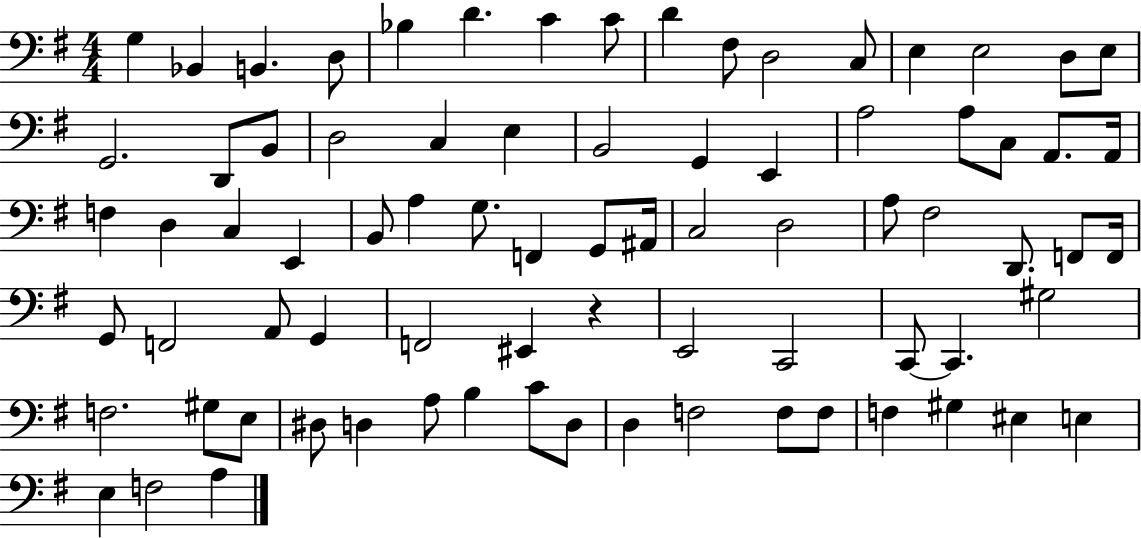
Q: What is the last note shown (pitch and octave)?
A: A3